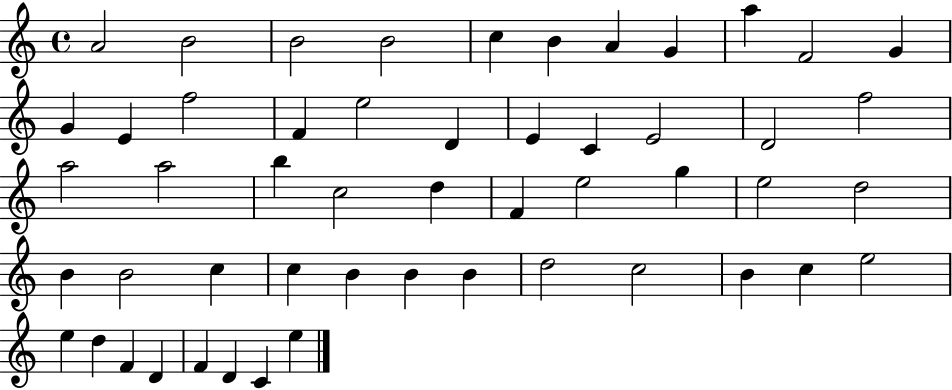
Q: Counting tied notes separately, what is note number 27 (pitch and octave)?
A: D5